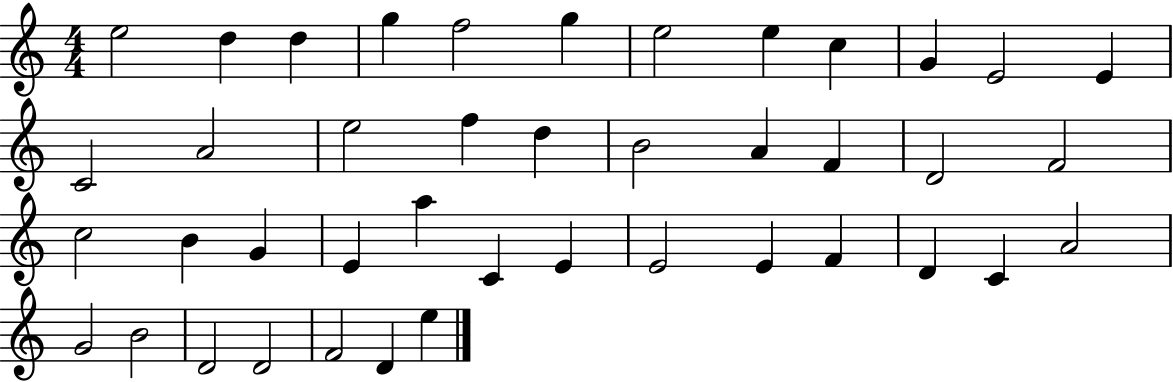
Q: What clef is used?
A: treble